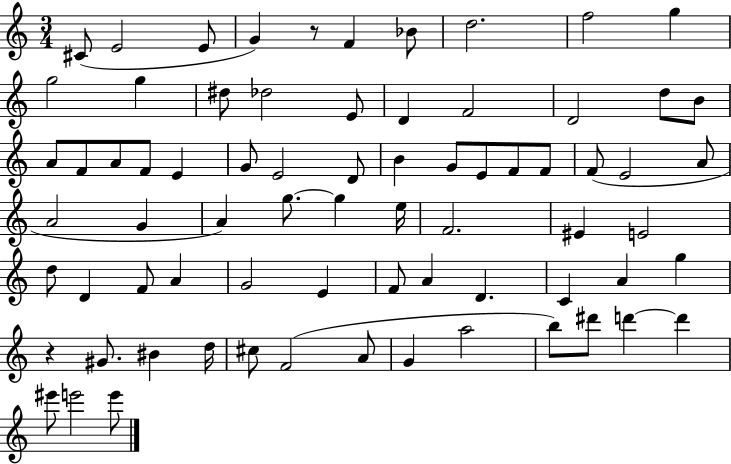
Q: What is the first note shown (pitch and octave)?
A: C#4